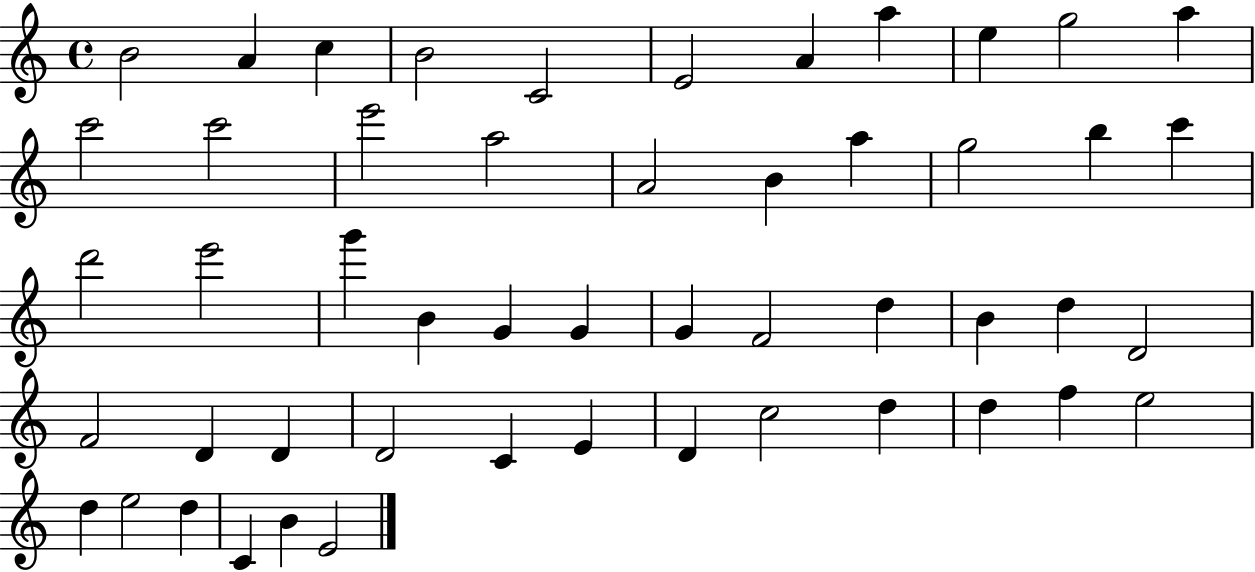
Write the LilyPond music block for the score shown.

{
  \clef treble
  \time 4/4
  \defaultTimeSignature
  \key c \major
  b'2 a'4 c''4 | b'2 c'2 | e'2 a'4 a''4 | e''4 g''2 a''4 | \break c'''2 c'''2 | e'''2 a''2 | a'2 b'4 a''4 | g''2 b''4 c'''4 | \break d'''2 e'''2 | g'''4 b'4 g'4 g'4 | g'4 f'2 d''4 | b'4 d''4 d'2 | \break f'2 d'4 d'4 | d'2 c'4 e'4 | d'4 c''2 d''4 | d''4 f''4 e''2 | \break d''4 e''2 d''4 | c'4 b'4 e'2 | \bar "|."
}